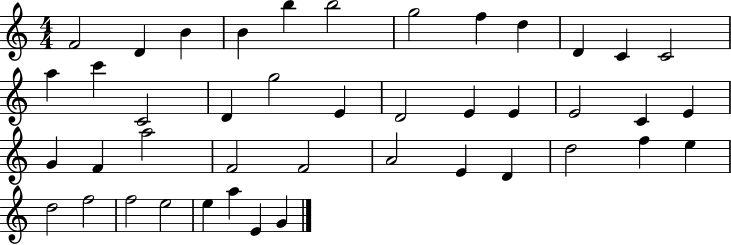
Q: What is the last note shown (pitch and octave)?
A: G4